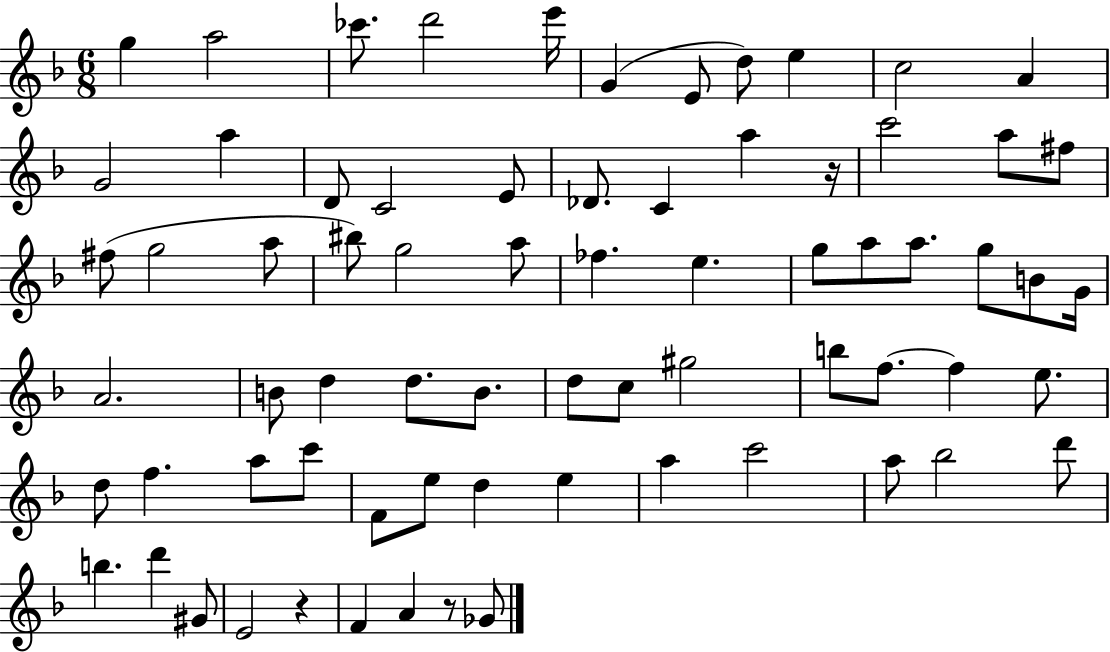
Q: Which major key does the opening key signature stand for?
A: F major